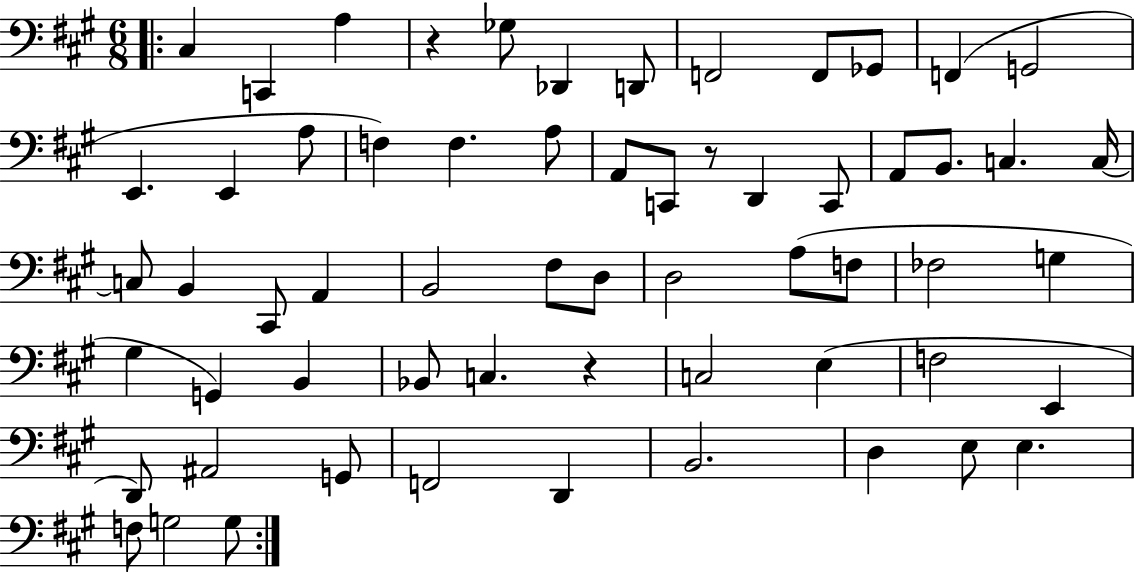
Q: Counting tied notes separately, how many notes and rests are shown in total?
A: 61